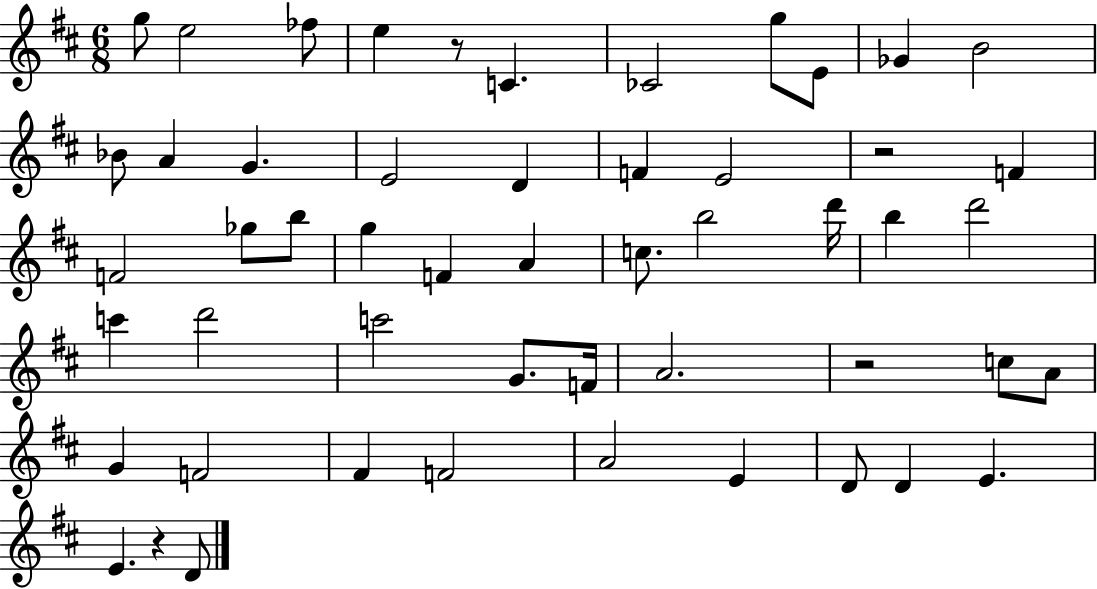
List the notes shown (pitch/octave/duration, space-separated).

G5/e E5/h Fb5/e E5/q R/e C4/q. Cb4/h G5/e E4/e Gb4/q B4/h Bb4/e A4/q G4/q. E4/h D4/q F4/q E4/h R/h F4/q F4/h Gb5/e B5/e G5/q F4/q A4/q C5/e. B5/h D6/s B5/q D6/h C6/q D6/h C6/h G4/e. F4/s A4/h. R/h C5/e A4/e G4/q F4/h F#4/q F4/h A4/h E4/q D4/e D4/q E4/q. E4/q. R/q D4/e